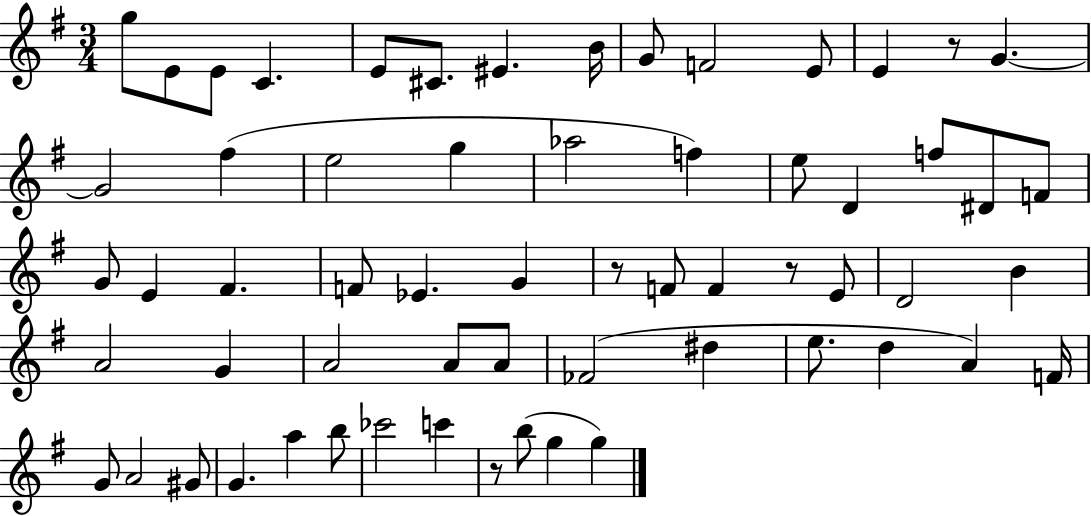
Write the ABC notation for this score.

X:1
T:
M:3/4
L:1/8
K:G
g E E C3 | E ^C3/2 ^E3 B/2 | G =F4 E | E2 z G3- |
G4 (f2 | e4 g2 | _a4 =f2) | e D2 =f ^D =F |
G E2 F3 | =F _E3 G2 | z =F =F2 z E | D4 B2 |
A4 G2 | A4 A A | (_F4 ^d2 | e3/2 d2 A2) =F/2 |
G A4 ^G | G3 a2 b | _c'4 =c'2 | z (b g2 g2) |]